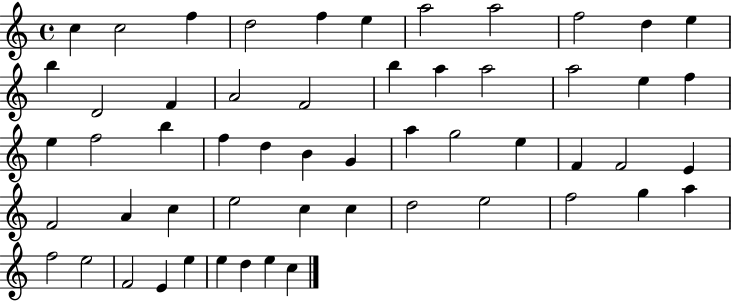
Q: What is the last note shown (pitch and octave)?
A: C5